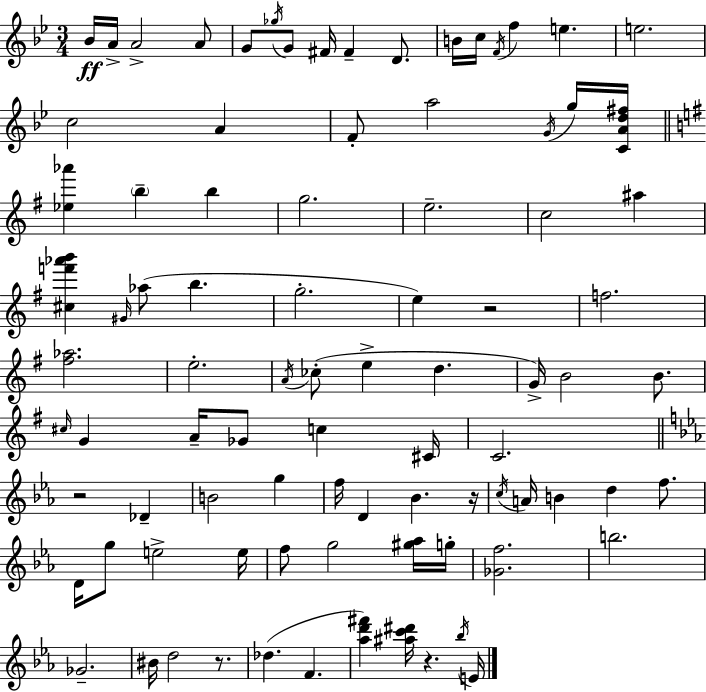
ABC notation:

X:1
T:
M:3/4
L:1/8
K:Gm
!ff!B/2 !accent!A/2 !accent!A4 A | G {/_g/2} =G ^F/2 !tenuto!^F2 D3/2 | =B/2 c/2 {/F/2} f2 =e3 | =e6 |
c4 A2 | .F a4 {/G/2} g/2 [CAd^f]/2 ||
K:G
[_e_a']2 !tenuto!b2 b2 | g6 | !tenuto!e6 | c4 ^a2 |
[^c=f'_a'b']2 {^G/2} (_a b3 | .g6 | e2) z4 | =f6 |
[f_a]6 | .e6 | {/A/2} (._c !accent!e2 d3 | !accent!G/2) B4 B3/2 |
{^c/2} G2 !tenuto!A/2 _G =c2 ^C/2 | C6 ||
K:Eb
z4 !tenuto!_D2 | =B4 g2 | f/2 D2 B3 z/2 | {/c/2} =A/2 =B2 d2 f3/2 |
D/2 g !accent!=e4 =e/2 | f g4 [^ga]/2 .=g/2 | [_Gf]6 | =b6 |
!tenuto!_G6 | ^B/2 d4 z3/2 | (_d3 F3 | [ad'^f']2) [^ac'^d']/2 z3 {/b/2} =E/2 |]